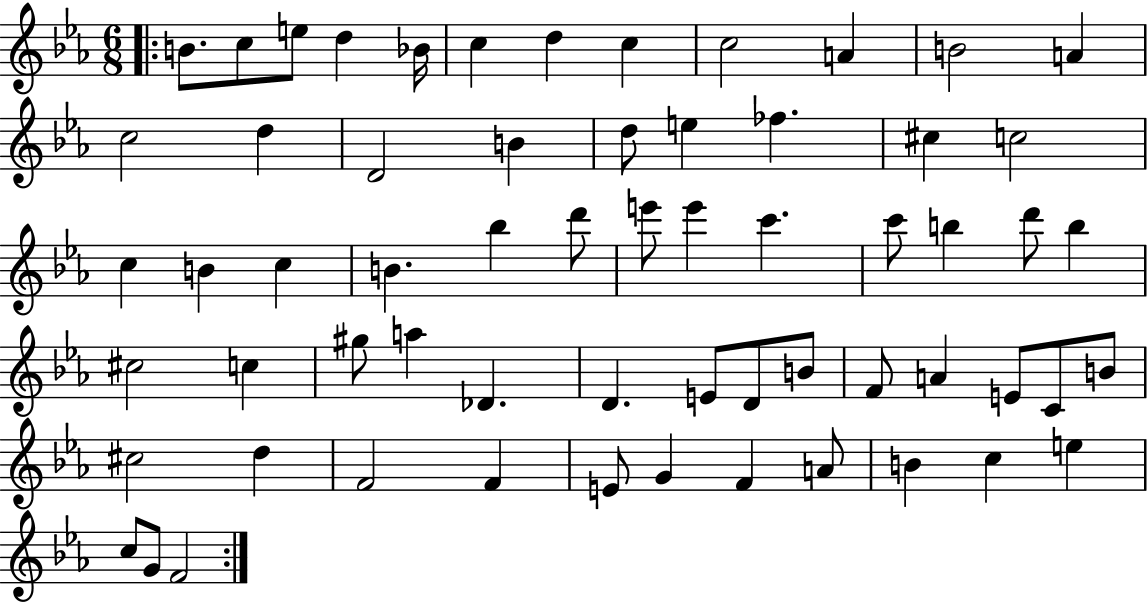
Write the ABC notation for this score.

X:1
T:
M:6/8
L:1/8
K:Eb
|: =B3/2 c =e d2 _B/2 | c2 d2 c2 | c4 =A2 | =B4 =A2 |
c4 d2 | D4 =B2 | d =e2 _f3 | ^c2 =c4 |
c2 =B2 c2 | =B3 _b2 d' | =e' =e'2 c'3 | c' =b2 d' =b2 |
^c4 =c2 | ^g =a2 _D3 | D3 =E D =B | F =A2 =E C =B |
^c4 d2 | F4 F2 | =E G2 F2 =A | =B2 c2 =e2 |
c G F4 :|